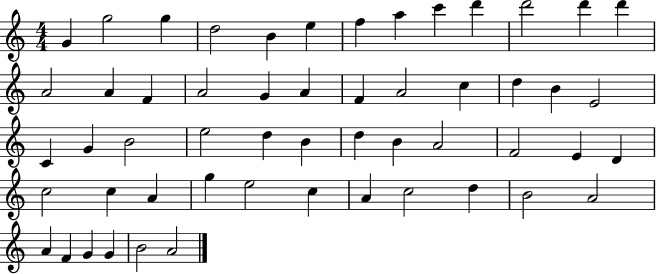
X:1
T:
M:4/4
L:1/8
K:C
G2 g4 g2 | d4 B2 e2 | f2 a2 c'2 d'2 | d'4 d'2 d'2 |
A4 A2 F2 | A4 G2 A2 | F2 A4 c2 | d2 B2 E4 |
C2 G2 B4 | e4 d2 B2 | d2 B2 A4 | F4 E2 D2 |
c4 c2 A2 | g2 e4 c2 | A2 c4 d2 | B4 A4 |
A2 F2 G2 G2 | B4 A4 |]